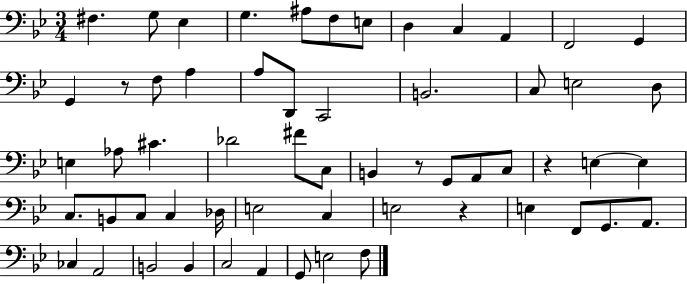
{
  \clef bass
  \numericTimeSignature
  \time 3/4
  \key bes \major
  fis4. g8 ees4 | g4. ais8 f8 e8 | d4 c4 a,4 | f,2 g,4 | \break g,4 r8 f8 a4 | a8 d,8 c,2 | b,2. | c8 e2 d8 | \break e4 aes8 cis'4. | des'2 fis'8 c8 | b,4 r8 g,8 a,8 c8 | r4 e4~ e4 | \break c8. b,8 c8 c4 des16 | e2 c4 | e2 r4 | e4 f,8 g,8. a,8. | \break ces4 a,2 | b,2 b,4 | c2 a,4 | g,8 e2 f8 | \break \bar "|."
}